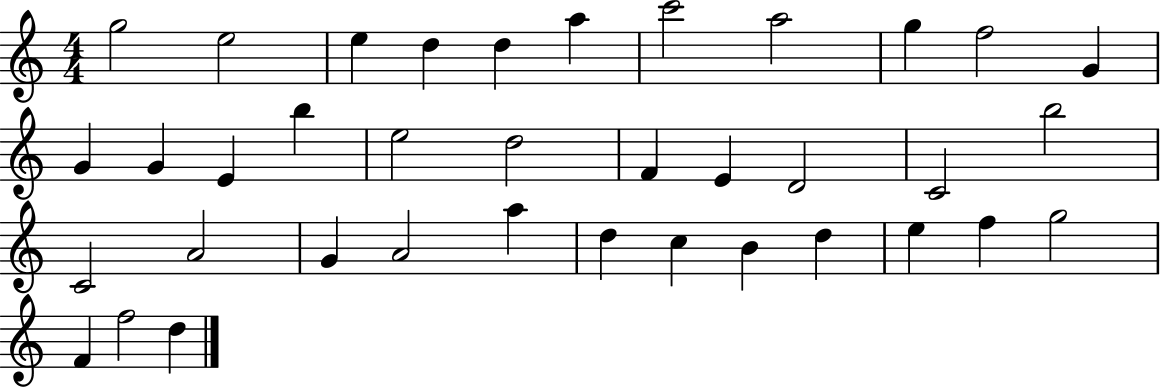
{
  \clef treble
  \numericTimeSignature
  \time 4/4
  \key c \major
  g''2 e''2 | e''4 d''4 d''4 a''4 | c'''2 a''2 | g''4 f''2 g'4 | \break g'4 g'4 e'4 b''4 | e''2 d''2 | f'4 e'4 d'2 | c'2 b''2 | \break c'2 a'2 | g'4 a'2 a''4 | d''4 c''4 b'4 d''4 | e''4 f''4 g''2 | \break f'4 f''2 d''4 | \bar "|."
}